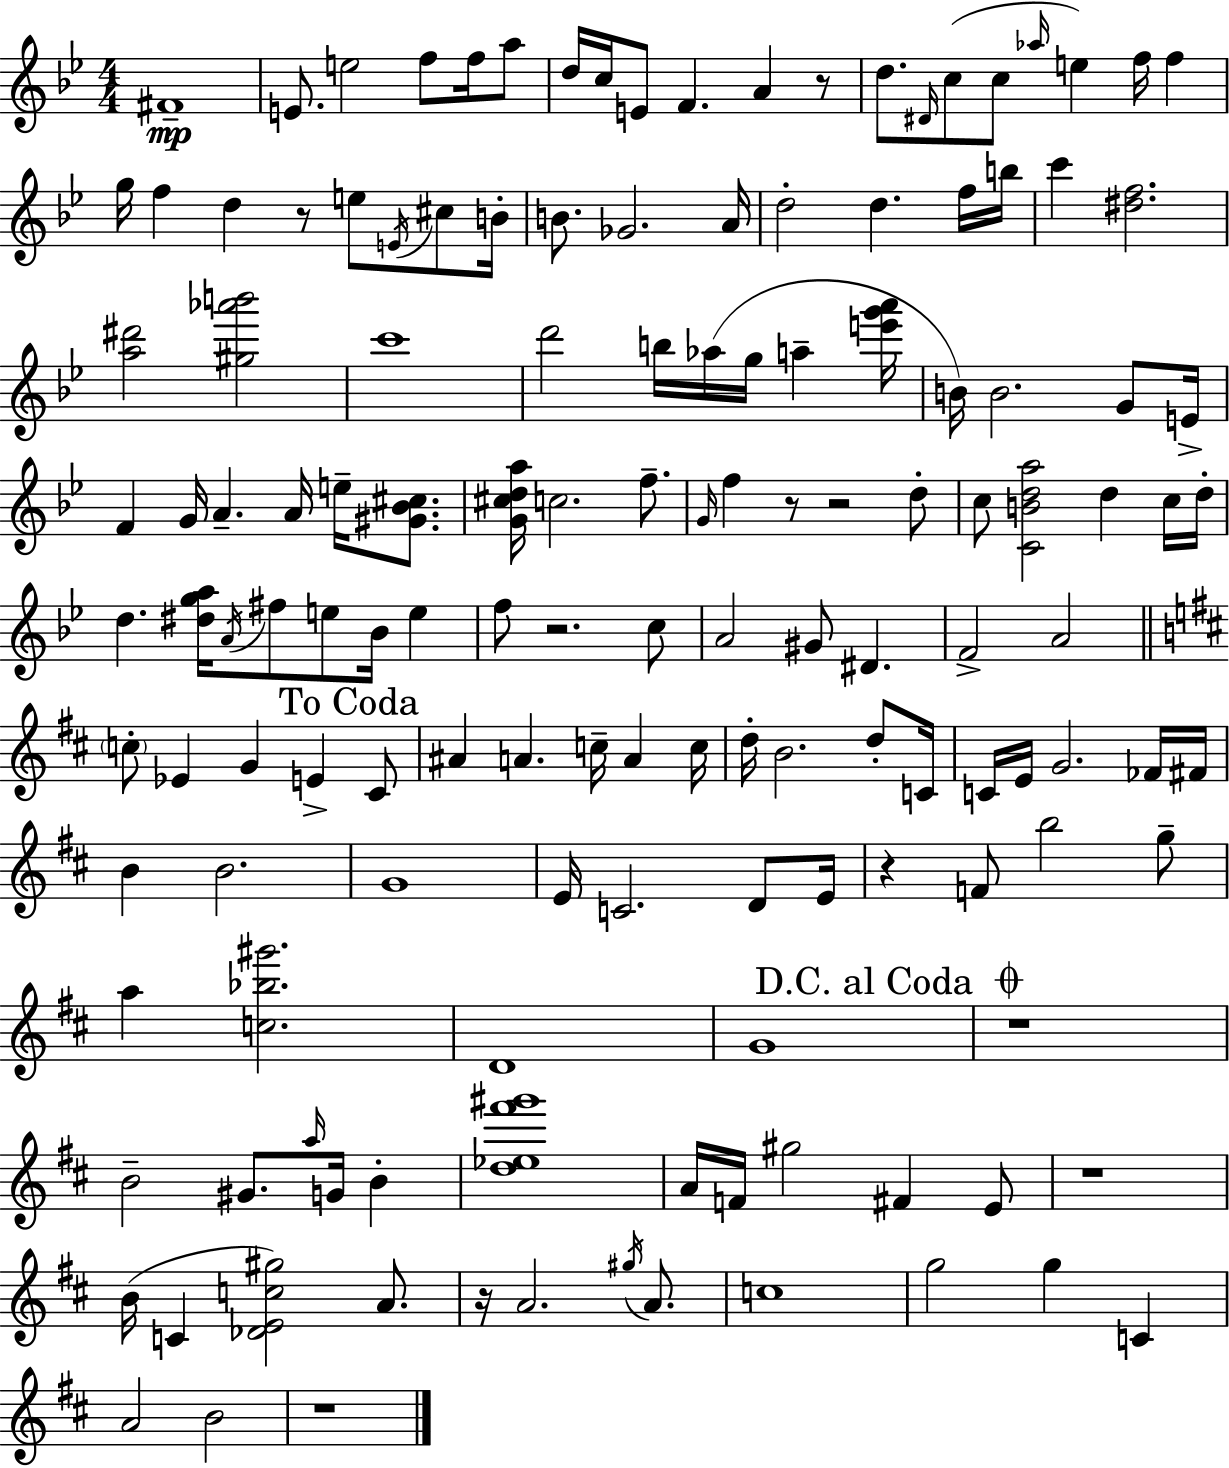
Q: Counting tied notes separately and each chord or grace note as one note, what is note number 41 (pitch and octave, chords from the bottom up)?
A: Ab5